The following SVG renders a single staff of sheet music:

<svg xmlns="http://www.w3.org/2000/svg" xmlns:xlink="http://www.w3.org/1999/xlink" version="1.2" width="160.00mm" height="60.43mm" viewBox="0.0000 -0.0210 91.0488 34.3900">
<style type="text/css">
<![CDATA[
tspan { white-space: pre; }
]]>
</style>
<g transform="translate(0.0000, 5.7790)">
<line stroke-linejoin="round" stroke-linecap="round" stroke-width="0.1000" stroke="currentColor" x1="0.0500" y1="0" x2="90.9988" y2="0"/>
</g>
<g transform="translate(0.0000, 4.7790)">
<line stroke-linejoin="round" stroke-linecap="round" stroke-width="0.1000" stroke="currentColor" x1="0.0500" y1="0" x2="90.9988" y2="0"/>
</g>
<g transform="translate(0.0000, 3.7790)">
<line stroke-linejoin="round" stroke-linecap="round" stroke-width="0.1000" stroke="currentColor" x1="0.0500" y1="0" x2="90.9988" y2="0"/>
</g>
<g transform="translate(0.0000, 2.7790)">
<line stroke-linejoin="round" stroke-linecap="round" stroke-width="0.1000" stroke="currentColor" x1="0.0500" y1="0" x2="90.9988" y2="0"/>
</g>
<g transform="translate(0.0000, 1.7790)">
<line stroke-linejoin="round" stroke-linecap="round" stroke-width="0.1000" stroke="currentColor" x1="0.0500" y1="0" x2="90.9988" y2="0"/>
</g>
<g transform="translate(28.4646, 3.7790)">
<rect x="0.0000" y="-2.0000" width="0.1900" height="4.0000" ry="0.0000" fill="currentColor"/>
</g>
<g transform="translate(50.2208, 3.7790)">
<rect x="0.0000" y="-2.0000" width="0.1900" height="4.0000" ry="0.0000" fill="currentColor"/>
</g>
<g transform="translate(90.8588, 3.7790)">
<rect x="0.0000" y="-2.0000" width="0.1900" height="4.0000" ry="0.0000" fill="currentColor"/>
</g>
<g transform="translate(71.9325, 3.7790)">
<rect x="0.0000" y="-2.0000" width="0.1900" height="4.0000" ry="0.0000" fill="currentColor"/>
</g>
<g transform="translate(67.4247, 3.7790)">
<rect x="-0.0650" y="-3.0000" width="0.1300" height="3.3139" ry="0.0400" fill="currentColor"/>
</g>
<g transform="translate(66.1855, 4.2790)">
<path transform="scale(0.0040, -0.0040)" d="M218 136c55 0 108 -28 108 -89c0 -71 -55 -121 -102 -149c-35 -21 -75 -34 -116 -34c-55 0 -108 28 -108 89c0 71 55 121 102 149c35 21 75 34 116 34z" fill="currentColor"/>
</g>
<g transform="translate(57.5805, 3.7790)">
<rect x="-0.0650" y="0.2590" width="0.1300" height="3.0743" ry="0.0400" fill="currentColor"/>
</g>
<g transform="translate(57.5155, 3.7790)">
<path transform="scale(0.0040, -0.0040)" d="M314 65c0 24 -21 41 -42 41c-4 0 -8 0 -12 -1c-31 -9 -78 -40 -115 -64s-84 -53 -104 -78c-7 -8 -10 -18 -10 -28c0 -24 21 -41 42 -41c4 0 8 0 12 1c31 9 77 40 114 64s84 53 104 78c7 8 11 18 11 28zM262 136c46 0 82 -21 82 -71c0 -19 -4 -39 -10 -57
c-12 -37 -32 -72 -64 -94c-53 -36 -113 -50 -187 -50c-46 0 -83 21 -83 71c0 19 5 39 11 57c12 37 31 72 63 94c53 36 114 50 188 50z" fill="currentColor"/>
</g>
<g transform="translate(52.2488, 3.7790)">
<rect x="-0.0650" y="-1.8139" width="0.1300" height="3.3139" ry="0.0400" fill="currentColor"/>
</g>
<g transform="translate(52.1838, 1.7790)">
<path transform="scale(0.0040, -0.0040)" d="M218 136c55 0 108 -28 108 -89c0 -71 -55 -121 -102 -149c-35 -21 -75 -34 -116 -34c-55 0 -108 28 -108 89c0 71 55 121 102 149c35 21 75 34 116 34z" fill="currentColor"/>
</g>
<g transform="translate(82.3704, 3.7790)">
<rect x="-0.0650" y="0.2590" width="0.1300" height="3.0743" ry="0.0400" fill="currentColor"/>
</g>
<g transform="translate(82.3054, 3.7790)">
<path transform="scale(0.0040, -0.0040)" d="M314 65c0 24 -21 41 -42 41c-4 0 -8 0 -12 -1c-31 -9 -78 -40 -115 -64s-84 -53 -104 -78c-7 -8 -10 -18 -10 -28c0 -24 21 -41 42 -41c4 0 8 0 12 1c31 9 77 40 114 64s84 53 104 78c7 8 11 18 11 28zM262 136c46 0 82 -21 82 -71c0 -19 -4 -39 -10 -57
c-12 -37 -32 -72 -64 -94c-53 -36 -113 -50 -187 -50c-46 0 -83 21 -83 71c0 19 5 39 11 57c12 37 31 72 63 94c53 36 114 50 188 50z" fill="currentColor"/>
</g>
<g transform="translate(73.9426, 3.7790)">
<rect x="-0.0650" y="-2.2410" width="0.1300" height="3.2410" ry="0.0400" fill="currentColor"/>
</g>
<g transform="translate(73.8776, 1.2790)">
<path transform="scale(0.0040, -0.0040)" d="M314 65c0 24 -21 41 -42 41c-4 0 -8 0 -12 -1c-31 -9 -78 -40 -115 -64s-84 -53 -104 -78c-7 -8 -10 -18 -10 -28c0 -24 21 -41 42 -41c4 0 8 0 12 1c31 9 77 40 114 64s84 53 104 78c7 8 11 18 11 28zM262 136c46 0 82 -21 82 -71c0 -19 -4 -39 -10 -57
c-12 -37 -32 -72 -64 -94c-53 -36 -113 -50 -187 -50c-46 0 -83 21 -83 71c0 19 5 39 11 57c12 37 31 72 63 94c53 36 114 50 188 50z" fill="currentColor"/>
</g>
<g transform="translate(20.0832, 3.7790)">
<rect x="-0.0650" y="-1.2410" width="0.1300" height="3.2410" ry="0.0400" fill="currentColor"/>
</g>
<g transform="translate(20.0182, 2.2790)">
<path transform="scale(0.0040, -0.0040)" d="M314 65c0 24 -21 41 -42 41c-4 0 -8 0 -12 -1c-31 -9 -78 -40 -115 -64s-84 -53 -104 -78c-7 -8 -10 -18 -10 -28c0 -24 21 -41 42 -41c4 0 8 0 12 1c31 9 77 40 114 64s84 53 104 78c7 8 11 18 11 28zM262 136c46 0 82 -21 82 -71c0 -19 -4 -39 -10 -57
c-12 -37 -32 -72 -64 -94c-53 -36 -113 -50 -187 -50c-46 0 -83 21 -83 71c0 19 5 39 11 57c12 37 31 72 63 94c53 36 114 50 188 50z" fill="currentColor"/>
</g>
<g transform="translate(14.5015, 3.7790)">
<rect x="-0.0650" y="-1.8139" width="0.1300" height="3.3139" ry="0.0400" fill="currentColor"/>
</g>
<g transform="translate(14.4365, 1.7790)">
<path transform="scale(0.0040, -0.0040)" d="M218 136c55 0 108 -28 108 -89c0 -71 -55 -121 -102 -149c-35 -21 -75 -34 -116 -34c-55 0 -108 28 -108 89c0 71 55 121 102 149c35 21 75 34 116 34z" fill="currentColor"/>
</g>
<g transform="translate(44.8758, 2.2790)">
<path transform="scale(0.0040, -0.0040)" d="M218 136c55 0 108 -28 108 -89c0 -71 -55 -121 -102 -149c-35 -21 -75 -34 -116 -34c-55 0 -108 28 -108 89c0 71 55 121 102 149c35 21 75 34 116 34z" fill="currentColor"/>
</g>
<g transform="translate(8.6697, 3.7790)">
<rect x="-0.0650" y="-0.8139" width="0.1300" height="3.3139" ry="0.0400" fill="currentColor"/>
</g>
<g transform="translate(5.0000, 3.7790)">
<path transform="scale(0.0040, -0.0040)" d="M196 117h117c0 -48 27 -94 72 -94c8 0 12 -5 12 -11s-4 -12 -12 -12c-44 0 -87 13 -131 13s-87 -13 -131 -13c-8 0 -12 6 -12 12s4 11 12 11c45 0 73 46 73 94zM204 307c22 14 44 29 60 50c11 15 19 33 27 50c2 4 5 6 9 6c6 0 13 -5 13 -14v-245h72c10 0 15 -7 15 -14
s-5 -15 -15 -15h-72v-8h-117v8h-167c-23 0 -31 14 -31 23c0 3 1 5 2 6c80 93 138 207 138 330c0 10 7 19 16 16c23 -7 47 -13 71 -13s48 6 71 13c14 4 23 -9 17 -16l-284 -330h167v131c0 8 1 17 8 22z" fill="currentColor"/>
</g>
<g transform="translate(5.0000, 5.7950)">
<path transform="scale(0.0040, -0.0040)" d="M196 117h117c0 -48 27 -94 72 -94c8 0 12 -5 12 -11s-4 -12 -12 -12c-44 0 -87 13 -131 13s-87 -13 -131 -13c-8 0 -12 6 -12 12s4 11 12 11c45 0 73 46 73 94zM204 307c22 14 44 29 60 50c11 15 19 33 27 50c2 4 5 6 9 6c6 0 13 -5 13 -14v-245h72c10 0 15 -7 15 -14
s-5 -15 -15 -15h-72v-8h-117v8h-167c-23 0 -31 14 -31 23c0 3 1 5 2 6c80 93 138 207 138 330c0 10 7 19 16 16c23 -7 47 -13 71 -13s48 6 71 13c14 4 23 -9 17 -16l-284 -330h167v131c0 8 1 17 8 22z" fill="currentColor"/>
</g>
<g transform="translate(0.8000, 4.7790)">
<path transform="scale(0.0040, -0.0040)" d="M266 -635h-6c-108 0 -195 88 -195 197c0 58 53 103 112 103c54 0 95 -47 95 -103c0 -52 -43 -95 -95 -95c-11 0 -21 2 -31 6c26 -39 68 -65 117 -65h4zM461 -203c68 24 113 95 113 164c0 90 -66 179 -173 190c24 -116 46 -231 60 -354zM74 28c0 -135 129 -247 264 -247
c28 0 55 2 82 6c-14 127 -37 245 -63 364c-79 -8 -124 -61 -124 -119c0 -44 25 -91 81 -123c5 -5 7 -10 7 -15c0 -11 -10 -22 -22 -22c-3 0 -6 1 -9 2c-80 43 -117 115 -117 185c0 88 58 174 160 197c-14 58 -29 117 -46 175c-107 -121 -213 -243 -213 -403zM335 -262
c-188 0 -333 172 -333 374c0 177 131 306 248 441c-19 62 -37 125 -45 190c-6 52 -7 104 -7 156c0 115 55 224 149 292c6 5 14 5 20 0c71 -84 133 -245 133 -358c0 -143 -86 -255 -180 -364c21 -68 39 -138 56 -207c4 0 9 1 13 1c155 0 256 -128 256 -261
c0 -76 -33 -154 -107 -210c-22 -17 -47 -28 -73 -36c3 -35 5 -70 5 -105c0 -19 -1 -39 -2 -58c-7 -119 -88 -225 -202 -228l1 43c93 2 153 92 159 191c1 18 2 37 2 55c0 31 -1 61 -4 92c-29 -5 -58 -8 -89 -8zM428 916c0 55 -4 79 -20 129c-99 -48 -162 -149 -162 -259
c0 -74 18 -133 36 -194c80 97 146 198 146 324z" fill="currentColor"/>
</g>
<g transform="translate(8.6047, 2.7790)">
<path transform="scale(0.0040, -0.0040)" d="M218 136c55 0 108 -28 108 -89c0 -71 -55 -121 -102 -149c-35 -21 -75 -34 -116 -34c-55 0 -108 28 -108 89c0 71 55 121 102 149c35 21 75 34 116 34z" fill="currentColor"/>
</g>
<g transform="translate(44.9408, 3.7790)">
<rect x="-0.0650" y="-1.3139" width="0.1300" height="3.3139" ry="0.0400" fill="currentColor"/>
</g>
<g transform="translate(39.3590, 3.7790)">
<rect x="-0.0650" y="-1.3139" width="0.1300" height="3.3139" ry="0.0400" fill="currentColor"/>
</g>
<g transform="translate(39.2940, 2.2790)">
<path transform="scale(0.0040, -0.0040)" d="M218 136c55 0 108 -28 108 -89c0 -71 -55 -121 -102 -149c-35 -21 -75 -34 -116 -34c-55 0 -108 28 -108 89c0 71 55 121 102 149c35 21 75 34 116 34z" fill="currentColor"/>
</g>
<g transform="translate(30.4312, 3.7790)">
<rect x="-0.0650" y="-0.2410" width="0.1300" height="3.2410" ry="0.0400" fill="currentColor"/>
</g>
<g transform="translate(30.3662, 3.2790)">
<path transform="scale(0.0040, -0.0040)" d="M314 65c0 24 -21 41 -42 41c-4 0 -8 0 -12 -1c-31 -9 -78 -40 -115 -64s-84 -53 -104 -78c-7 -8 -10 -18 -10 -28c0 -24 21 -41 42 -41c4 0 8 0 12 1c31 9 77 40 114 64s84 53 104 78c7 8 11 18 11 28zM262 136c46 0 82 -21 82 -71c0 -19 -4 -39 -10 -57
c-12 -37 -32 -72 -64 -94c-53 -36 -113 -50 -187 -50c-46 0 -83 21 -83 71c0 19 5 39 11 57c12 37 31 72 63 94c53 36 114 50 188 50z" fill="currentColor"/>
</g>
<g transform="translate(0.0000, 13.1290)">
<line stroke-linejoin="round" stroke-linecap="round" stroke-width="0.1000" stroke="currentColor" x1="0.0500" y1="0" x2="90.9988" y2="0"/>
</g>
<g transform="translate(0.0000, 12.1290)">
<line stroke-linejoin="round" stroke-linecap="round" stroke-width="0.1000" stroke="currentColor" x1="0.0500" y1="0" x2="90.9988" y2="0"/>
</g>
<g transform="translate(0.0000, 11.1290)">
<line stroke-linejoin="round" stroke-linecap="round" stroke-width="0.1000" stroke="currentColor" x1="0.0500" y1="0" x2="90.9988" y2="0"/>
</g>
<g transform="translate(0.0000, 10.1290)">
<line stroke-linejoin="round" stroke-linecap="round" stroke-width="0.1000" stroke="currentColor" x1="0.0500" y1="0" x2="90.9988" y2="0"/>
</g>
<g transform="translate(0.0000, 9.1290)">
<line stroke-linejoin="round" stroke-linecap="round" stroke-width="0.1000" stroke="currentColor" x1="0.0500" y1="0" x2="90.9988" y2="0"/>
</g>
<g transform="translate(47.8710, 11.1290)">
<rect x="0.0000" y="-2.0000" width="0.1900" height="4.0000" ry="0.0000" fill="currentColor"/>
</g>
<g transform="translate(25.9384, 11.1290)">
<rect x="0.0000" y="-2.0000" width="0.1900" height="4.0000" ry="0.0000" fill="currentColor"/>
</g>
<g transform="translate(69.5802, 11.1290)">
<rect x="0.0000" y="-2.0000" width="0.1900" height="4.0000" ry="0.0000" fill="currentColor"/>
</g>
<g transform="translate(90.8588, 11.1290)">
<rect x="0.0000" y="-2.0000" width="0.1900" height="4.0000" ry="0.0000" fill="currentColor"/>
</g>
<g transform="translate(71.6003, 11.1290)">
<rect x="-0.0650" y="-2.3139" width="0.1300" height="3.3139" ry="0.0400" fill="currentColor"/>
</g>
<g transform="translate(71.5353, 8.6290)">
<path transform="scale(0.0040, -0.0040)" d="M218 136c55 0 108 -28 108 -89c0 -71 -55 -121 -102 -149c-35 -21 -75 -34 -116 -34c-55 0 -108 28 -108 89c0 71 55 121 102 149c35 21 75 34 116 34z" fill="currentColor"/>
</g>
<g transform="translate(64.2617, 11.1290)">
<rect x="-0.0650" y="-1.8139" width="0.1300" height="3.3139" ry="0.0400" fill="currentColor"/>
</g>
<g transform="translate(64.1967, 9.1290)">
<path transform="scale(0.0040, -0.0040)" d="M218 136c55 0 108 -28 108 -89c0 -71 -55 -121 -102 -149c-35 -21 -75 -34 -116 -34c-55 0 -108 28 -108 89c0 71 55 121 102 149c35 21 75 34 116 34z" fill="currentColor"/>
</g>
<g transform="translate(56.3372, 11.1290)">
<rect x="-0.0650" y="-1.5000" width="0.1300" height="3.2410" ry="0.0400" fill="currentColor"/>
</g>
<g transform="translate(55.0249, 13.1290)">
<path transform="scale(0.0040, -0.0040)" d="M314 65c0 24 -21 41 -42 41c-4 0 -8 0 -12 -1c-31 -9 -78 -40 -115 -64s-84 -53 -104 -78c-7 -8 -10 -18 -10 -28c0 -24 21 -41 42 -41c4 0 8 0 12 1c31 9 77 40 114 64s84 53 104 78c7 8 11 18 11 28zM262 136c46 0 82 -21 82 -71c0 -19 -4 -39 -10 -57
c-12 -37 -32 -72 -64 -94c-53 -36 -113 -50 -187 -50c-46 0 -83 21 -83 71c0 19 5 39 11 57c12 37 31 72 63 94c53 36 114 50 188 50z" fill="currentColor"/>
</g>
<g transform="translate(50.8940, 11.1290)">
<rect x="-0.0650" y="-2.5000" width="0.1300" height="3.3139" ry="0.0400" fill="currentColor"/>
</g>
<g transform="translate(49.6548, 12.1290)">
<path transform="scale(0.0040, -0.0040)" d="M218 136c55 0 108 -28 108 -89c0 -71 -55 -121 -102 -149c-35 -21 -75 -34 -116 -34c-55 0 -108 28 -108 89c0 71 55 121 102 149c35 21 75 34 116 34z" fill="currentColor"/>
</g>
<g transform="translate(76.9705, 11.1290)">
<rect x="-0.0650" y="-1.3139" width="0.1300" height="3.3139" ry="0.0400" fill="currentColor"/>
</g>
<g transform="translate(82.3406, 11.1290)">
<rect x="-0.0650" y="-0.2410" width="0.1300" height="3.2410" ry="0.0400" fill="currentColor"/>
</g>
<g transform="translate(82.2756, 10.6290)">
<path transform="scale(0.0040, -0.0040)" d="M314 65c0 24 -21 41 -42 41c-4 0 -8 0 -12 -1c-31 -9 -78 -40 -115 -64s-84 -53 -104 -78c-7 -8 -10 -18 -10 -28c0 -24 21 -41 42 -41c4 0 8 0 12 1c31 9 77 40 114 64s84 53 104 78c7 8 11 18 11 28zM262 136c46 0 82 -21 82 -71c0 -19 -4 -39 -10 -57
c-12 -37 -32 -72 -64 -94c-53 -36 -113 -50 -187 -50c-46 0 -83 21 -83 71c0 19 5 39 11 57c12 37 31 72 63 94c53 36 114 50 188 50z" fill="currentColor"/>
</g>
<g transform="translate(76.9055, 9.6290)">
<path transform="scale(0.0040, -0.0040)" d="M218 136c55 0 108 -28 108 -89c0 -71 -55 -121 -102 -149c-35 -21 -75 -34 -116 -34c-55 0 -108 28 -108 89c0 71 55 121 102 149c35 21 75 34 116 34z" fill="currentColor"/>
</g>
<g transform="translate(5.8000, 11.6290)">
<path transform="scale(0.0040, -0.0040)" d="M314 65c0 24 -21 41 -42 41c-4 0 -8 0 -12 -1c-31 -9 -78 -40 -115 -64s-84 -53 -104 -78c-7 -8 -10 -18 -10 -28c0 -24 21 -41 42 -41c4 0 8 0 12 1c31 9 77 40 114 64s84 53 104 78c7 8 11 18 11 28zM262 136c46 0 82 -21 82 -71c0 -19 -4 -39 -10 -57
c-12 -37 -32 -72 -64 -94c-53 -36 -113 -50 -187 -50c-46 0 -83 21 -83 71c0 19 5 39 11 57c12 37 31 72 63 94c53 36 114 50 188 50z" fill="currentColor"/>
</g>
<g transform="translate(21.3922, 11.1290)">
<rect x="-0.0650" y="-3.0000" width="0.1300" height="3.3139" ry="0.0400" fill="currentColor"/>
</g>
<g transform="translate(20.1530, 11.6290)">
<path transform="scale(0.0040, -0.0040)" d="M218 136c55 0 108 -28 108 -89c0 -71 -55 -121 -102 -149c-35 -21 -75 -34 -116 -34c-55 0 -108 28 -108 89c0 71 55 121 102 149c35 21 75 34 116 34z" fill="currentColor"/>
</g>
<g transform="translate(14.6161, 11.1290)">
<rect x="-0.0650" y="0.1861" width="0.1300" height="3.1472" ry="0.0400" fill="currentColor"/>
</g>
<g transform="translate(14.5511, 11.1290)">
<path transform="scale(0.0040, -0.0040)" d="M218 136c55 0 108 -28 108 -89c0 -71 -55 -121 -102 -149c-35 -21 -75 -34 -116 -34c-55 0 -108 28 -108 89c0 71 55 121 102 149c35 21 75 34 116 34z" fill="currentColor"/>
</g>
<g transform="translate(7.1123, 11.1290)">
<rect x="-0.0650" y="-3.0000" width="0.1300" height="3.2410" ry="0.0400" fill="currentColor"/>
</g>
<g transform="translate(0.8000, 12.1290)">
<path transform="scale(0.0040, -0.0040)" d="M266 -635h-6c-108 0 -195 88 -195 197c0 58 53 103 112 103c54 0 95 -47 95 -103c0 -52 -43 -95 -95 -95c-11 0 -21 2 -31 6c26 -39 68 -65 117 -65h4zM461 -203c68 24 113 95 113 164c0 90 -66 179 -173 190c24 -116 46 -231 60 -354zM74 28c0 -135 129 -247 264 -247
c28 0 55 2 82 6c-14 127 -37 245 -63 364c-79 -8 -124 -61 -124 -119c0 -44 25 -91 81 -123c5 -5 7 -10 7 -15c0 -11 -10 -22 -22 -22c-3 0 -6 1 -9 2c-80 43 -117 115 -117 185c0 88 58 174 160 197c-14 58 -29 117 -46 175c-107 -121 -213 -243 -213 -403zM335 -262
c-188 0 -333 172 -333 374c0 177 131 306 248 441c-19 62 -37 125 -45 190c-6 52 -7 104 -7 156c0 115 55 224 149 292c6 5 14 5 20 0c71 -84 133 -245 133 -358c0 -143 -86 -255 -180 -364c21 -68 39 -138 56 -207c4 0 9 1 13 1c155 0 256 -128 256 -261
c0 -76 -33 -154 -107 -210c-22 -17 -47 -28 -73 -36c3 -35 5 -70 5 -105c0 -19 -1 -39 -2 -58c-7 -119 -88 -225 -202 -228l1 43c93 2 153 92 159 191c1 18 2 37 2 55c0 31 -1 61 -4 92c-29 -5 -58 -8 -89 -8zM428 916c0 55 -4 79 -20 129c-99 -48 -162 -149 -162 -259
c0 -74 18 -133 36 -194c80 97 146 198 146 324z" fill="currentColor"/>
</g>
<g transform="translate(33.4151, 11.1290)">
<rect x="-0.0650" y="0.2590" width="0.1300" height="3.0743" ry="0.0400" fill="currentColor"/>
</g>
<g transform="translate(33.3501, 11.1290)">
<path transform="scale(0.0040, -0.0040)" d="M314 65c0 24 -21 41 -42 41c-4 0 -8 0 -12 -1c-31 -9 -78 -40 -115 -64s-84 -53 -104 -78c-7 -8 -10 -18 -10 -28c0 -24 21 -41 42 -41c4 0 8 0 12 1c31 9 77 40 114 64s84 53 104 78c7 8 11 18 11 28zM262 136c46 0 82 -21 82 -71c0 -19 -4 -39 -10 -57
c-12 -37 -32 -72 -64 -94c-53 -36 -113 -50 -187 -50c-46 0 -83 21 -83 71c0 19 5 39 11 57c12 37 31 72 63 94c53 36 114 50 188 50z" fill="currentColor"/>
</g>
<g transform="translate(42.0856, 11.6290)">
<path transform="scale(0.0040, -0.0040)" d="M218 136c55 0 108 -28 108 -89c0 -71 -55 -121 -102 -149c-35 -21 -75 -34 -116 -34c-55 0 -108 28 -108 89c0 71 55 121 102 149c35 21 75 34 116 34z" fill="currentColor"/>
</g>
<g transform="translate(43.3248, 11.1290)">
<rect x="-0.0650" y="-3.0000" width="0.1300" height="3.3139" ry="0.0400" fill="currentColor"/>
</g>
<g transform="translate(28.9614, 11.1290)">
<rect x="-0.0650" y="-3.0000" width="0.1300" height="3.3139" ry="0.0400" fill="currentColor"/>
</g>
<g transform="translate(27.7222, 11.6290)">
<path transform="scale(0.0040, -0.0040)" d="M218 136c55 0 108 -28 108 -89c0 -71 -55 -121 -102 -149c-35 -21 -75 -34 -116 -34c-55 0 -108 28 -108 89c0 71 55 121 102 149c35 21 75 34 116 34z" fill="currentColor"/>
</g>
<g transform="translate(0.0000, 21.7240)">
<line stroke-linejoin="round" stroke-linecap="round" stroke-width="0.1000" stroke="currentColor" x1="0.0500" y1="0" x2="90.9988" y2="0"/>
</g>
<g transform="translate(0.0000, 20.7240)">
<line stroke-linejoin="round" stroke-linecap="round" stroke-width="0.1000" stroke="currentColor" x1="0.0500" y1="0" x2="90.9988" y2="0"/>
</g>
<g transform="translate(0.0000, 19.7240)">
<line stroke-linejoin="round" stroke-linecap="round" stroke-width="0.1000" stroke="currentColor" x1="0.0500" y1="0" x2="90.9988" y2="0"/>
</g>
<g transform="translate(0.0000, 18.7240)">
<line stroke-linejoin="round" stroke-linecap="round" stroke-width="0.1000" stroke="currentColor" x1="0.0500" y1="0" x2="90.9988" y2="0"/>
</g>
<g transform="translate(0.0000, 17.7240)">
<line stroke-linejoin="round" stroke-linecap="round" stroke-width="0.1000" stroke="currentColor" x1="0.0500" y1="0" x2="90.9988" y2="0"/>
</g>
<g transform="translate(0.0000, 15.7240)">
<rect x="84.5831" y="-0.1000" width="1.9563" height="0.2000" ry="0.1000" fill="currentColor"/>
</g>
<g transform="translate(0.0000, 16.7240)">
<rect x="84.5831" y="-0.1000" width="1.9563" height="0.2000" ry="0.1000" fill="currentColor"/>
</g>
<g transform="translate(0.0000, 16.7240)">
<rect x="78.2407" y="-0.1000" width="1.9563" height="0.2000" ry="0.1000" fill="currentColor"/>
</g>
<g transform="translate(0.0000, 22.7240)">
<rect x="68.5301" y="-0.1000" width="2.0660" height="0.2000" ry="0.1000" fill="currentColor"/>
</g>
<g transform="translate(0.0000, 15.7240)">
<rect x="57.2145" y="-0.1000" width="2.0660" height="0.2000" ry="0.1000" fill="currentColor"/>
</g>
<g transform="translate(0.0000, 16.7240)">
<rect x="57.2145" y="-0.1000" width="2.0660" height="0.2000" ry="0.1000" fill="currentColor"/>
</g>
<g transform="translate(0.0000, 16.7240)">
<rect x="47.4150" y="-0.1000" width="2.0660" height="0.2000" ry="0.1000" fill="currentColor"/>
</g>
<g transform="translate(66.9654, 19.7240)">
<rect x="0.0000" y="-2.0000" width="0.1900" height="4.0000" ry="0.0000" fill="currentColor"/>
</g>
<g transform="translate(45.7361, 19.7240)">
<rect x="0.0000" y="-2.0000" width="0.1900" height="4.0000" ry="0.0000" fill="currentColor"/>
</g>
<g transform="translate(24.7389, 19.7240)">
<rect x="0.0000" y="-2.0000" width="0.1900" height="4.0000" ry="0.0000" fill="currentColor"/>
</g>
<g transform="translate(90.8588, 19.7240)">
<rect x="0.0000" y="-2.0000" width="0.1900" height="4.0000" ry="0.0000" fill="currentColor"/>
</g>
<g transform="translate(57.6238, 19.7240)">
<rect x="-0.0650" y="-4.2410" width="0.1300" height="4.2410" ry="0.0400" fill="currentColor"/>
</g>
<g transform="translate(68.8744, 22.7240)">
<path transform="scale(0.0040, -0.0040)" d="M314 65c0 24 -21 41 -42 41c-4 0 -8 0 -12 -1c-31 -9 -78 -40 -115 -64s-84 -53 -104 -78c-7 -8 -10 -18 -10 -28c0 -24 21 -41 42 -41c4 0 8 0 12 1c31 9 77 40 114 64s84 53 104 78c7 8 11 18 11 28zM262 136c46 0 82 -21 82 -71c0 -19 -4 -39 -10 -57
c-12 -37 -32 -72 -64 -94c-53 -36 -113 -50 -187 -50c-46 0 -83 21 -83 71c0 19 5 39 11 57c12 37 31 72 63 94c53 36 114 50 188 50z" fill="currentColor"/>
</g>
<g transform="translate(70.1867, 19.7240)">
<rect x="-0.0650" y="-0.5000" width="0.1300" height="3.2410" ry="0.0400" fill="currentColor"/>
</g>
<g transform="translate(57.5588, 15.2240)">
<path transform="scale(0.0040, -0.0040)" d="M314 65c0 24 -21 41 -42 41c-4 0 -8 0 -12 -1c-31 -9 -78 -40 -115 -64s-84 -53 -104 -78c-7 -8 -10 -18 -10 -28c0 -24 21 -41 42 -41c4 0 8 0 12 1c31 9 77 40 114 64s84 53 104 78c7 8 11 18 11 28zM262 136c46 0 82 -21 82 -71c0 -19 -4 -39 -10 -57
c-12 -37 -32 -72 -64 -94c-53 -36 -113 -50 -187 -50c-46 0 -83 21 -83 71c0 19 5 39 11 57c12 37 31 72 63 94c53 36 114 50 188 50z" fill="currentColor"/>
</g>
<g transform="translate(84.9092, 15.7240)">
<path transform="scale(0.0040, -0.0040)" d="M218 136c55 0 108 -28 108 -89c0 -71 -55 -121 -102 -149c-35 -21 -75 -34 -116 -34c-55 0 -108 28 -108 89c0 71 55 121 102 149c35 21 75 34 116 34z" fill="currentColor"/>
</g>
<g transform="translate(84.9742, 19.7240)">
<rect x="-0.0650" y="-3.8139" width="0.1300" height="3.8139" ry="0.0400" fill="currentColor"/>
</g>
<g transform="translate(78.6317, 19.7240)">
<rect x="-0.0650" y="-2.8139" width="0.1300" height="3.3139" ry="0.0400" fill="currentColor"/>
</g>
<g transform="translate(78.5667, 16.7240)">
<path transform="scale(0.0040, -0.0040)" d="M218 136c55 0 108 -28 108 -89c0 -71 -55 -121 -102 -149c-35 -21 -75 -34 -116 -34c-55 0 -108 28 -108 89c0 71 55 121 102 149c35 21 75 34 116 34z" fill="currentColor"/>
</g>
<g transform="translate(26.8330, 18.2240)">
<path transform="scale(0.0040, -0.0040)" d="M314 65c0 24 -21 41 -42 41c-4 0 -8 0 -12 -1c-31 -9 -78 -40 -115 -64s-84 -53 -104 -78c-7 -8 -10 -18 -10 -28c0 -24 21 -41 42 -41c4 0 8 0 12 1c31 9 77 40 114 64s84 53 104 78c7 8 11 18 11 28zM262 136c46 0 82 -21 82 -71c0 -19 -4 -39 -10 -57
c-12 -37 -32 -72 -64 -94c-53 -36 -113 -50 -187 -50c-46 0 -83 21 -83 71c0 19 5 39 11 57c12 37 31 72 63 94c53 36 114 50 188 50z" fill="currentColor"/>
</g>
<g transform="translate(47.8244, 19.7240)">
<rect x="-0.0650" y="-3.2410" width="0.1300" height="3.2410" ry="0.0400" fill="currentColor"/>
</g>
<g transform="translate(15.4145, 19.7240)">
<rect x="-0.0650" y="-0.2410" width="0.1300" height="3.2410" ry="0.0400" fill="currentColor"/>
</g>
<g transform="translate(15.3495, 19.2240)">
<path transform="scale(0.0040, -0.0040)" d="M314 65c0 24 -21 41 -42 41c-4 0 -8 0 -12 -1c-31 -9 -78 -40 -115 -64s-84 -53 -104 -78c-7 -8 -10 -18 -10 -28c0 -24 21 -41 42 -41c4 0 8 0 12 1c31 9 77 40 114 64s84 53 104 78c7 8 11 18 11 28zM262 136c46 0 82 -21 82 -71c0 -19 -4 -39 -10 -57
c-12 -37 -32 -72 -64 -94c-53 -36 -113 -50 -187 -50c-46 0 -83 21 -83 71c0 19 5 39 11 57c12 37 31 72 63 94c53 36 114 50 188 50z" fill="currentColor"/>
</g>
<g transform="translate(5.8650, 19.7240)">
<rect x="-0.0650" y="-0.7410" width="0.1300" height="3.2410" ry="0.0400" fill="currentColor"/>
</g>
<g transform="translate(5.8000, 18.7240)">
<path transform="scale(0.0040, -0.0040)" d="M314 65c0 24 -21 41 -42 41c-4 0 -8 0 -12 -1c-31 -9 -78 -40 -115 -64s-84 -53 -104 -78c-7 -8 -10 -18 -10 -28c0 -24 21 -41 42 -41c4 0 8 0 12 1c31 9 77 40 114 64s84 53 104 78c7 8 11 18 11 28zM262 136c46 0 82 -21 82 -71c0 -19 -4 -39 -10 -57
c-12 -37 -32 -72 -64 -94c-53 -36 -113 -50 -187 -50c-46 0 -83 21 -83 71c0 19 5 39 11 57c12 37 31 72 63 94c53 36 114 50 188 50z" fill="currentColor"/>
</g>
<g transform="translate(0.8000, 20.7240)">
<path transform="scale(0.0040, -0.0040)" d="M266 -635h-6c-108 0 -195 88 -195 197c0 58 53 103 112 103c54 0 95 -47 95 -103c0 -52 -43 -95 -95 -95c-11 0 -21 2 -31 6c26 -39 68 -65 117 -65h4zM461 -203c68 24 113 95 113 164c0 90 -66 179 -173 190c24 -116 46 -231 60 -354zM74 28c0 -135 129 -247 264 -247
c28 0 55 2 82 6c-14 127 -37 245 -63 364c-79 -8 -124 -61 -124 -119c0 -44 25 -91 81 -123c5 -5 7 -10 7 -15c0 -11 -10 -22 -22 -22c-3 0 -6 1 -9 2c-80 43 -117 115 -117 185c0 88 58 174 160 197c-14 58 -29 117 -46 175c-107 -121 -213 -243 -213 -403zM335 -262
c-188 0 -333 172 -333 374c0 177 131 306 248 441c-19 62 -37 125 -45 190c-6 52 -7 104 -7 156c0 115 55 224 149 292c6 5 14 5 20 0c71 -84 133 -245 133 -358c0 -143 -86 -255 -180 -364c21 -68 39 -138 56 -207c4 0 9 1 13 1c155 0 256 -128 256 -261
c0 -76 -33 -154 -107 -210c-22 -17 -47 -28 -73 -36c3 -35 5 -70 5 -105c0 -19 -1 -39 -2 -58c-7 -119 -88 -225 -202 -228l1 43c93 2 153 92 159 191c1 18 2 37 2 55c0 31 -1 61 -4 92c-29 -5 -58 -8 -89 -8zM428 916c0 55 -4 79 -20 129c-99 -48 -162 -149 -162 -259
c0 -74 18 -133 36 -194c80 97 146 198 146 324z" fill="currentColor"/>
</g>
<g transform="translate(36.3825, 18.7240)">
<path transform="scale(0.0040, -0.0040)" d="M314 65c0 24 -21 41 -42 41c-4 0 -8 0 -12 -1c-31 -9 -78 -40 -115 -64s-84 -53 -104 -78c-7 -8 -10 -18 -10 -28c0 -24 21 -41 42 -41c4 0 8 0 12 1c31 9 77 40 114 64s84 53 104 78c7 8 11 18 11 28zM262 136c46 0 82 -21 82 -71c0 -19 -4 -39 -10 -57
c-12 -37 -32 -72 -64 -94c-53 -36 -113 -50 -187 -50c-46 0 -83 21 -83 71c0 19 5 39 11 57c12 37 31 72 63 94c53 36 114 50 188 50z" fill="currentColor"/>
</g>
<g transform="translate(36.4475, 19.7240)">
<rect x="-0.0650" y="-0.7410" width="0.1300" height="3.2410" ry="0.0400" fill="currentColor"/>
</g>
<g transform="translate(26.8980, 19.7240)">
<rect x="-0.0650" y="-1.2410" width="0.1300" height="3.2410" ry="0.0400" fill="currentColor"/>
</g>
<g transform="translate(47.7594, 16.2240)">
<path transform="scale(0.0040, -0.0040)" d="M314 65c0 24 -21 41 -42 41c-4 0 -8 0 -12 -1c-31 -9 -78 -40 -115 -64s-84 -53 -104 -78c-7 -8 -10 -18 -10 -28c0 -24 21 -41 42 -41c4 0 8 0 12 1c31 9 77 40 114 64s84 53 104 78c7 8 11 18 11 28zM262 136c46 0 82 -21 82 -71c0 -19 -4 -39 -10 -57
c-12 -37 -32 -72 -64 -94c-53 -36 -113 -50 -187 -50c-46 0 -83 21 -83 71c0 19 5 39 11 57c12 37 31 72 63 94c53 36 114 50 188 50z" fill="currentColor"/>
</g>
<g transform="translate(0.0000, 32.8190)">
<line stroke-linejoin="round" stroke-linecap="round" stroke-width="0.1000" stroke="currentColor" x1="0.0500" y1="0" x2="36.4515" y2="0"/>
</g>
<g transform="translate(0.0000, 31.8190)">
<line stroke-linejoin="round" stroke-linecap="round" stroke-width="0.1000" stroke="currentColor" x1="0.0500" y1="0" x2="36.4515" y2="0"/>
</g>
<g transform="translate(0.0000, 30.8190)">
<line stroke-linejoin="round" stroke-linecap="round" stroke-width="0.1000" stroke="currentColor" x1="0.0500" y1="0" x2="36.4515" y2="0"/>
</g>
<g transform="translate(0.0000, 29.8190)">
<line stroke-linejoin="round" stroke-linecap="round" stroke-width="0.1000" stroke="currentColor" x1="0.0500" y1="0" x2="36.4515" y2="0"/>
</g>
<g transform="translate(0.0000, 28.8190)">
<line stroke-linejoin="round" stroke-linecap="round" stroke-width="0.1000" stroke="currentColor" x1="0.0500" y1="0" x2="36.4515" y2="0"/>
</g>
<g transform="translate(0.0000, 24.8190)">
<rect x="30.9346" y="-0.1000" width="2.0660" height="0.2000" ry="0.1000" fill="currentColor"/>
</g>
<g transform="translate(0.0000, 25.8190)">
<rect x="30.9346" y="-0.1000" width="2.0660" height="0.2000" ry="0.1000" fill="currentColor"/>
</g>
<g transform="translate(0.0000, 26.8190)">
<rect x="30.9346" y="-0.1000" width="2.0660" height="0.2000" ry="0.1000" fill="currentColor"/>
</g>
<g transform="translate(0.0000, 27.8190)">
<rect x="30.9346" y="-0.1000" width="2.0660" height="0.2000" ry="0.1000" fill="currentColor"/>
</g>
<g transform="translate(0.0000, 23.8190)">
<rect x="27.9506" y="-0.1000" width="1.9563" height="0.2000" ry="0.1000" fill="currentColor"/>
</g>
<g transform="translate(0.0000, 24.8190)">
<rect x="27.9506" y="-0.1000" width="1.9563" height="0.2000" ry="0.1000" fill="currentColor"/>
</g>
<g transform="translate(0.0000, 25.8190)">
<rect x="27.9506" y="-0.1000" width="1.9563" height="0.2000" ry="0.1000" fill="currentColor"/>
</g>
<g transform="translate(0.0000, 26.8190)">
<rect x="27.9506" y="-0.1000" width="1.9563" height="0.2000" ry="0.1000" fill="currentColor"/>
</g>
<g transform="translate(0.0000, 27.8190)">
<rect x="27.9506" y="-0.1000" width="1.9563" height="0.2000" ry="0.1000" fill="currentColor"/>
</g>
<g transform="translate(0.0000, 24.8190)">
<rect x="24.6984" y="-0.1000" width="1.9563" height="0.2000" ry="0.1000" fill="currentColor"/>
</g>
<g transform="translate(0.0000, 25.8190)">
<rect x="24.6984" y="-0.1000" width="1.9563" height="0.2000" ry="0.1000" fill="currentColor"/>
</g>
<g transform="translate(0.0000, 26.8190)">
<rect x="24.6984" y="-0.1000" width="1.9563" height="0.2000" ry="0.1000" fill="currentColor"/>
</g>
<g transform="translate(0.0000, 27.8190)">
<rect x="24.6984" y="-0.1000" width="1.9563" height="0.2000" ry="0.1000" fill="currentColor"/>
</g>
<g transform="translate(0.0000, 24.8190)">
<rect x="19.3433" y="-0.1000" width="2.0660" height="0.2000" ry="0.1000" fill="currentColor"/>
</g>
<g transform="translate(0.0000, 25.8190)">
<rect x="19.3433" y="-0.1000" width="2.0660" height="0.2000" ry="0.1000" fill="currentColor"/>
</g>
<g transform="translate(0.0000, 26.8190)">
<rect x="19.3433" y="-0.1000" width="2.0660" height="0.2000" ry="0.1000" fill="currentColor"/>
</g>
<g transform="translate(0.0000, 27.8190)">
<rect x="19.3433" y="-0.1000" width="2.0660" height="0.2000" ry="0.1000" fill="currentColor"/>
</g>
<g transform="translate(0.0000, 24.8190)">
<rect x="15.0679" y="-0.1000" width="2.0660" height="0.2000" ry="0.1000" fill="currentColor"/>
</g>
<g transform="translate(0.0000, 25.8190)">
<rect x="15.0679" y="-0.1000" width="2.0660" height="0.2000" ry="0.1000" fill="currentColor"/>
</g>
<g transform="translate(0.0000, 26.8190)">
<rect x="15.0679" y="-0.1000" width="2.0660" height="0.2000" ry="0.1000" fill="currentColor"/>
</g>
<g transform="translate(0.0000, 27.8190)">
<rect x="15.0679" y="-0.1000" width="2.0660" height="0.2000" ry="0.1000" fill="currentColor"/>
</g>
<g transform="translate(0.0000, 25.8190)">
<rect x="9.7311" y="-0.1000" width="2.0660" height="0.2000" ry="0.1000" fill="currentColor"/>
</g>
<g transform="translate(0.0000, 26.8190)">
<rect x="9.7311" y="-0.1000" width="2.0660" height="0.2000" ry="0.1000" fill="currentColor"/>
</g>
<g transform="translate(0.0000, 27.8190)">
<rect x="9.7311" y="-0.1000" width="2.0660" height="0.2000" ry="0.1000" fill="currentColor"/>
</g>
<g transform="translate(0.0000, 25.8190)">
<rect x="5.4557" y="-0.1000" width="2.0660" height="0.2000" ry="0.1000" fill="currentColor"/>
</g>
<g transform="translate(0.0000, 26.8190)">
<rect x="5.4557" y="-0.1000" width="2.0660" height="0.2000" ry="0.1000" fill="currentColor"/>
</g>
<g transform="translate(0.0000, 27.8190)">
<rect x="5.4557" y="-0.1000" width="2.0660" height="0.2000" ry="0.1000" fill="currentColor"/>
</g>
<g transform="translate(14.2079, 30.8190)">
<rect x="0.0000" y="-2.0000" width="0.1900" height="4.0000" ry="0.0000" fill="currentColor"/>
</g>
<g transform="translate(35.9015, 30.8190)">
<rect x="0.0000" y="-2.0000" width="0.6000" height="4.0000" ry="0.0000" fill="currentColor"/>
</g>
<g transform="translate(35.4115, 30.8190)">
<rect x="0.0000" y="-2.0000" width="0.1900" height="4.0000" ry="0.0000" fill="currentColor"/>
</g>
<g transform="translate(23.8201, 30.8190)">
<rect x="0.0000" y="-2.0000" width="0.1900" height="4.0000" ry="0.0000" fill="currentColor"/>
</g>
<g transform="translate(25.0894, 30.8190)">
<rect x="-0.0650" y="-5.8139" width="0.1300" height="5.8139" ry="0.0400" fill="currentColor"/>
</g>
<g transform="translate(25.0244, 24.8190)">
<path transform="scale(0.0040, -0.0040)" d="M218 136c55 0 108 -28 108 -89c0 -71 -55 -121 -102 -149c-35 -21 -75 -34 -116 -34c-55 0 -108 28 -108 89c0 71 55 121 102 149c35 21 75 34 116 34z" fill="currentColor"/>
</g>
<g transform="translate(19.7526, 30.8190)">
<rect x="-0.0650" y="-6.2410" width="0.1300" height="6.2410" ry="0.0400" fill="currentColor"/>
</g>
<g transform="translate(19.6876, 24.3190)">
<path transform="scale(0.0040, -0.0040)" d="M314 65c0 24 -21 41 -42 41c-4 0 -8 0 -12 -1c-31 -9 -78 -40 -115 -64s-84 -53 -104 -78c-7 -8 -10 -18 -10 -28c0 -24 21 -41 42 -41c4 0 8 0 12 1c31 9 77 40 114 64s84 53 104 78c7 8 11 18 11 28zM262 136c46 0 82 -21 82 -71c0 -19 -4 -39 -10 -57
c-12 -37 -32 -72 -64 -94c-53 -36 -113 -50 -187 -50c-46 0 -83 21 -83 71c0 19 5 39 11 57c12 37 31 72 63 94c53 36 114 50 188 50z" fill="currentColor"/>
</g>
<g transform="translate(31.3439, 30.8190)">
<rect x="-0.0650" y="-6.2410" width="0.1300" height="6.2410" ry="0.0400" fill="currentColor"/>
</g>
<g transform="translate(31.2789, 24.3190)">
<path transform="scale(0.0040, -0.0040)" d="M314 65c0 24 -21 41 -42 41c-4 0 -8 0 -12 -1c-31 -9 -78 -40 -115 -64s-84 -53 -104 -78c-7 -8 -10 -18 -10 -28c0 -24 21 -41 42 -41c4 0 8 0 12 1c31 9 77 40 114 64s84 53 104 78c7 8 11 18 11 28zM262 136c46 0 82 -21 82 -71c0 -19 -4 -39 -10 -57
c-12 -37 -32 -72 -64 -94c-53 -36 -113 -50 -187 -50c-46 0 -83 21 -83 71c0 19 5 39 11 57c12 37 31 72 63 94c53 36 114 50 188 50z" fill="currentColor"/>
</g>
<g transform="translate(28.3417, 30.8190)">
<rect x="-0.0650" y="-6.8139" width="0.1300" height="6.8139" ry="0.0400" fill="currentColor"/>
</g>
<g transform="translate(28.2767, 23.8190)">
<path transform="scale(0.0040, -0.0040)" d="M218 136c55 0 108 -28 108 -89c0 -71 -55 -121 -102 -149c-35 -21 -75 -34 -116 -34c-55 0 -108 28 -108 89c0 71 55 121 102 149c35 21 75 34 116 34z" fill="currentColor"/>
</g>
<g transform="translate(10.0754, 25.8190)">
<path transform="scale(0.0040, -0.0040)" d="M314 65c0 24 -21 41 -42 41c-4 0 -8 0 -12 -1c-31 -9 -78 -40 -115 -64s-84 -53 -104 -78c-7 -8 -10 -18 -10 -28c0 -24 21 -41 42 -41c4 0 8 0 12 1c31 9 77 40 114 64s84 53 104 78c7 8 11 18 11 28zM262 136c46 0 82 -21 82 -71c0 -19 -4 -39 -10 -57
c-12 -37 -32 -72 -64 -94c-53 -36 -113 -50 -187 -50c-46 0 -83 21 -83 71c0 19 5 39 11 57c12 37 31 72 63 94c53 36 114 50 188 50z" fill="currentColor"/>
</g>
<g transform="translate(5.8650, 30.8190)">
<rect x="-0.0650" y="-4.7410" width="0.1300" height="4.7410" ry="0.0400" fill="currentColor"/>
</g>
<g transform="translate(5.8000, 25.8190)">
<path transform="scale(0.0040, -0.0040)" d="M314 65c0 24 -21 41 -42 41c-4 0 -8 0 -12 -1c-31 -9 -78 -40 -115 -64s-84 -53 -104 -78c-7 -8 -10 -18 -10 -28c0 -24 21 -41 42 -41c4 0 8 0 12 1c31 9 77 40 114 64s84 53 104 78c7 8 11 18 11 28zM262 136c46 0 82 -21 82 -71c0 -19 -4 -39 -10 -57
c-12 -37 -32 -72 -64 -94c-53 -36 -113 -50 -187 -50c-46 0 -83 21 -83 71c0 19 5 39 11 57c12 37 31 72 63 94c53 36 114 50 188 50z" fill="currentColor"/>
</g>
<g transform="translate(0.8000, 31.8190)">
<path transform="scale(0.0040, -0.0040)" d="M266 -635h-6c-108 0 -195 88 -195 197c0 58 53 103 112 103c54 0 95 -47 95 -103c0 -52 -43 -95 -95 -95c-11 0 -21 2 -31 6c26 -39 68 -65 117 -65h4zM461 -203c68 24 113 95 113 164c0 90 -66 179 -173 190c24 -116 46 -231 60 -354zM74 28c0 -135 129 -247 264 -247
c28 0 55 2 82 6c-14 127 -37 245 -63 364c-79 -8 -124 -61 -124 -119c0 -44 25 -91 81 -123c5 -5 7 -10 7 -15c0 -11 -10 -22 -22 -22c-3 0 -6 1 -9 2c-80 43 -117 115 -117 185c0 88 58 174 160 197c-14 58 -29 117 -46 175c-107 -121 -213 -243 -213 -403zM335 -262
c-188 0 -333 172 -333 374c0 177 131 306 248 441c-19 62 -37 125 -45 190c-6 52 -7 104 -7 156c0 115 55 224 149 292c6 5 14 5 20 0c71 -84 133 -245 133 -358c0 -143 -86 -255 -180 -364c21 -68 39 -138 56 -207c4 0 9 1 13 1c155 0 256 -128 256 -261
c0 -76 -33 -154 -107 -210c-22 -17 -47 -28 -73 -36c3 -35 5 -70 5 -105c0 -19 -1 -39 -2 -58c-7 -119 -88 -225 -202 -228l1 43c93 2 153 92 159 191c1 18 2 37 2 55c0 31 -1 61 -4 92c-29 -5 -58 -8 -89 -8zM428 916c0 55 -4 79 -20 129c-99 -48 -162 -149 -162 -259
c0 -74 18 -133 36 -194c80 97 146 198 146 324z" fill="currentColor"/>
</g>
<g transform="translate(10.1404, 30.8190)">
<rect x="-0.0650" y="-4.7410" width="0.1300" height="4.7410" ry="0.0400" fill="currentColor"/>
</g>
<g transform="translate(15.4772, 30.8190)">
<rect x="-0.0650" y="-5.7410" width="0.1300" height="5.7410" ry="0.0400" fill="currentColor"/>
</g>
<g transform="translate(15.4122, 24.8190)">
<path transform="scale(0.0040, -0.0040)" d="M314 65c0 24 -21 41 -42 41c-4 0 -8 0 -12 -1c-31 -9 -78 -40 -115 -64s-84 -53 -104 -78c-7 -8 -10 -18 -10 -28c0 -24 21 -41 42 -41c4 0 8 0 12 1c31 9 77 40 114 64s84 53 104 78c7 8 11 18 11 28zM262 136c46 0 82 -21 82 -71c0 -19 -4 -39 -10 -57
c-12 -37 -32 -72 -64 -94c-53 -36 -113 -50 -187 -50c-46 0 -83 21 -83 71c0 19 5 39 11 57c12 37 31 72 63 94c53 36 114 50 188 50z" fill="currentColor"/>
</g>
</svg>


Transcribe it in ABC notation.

X:1
T:
M:4/4
L:1/8
K:C
d2 f2 e4 | c4 e2 e2 | f2 B4 A2 | g4 B4 |
A4 B2 A2 | A2 B4 A2 | G2 E4 f2 | g2 e2 c4 |
d4 c4 | e4 d4 | b4 d'4 | C4 a2 c'2 |
e'4 e'4 | g'4 a'4 | g'2 b'2 a'4 |]